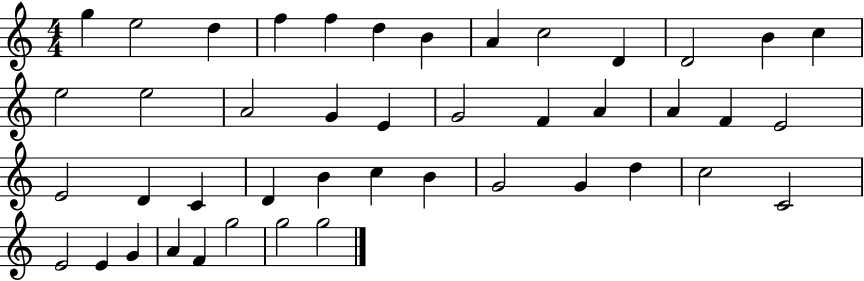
{
  \clef treble
  \numericTimeSignature
  \time 4/4
  \key c \major
  g''4 e''2 d''4 | f''4 f''4 d''4 b'4 | a'4 c''2 d'4 | d'2 b'4 c''4 | \break e''2 e''2 | a'2 g'4 e'4 | g'2 f'4 a'4 | a'4 f'4 e'2 | \break e'2 d'4 c'4 | d'4 b'4 c''4 b'4 | g'2 g'4 d''4 | c''2 c'2 | \break e'2 e'4 g'4 | a'4 f'4 g''2 | g''2 g''2 | \bar "|."
}